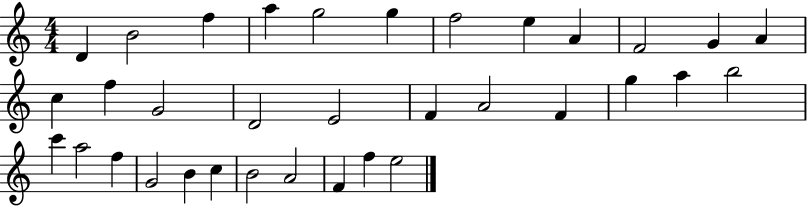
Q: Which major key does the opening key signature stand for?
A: C major